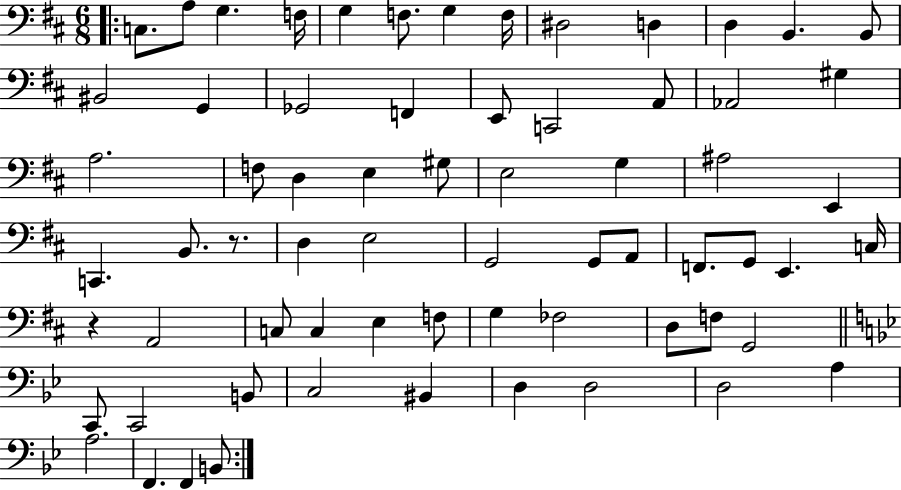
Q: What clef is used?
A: bass